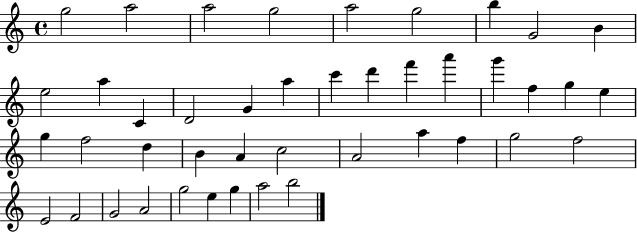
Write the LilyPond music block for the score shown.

{
  \clef treble
  \time 4/4
  \defaultTimeSignature
  \key c \major
  g''2 a''2 | a''2 g''2 | a''2 g''2 | b''4 g'2 b'4 | \break e''2 a''4 c'4 | d'2 g'4 a''4 | c'''4 d'''4 f'''4 a'''4 | g'''4 f''4 g''4 e''4 | \break g''4 f''2 d''4 | b'4 a'4 c''2 | a'2 a''4 f''4 | g''2 f''2 | \break e'2 f'2 | g'2 a'2 | g''2 e''4 g''4 | a''2 b''2 | \break \bar "|."
}